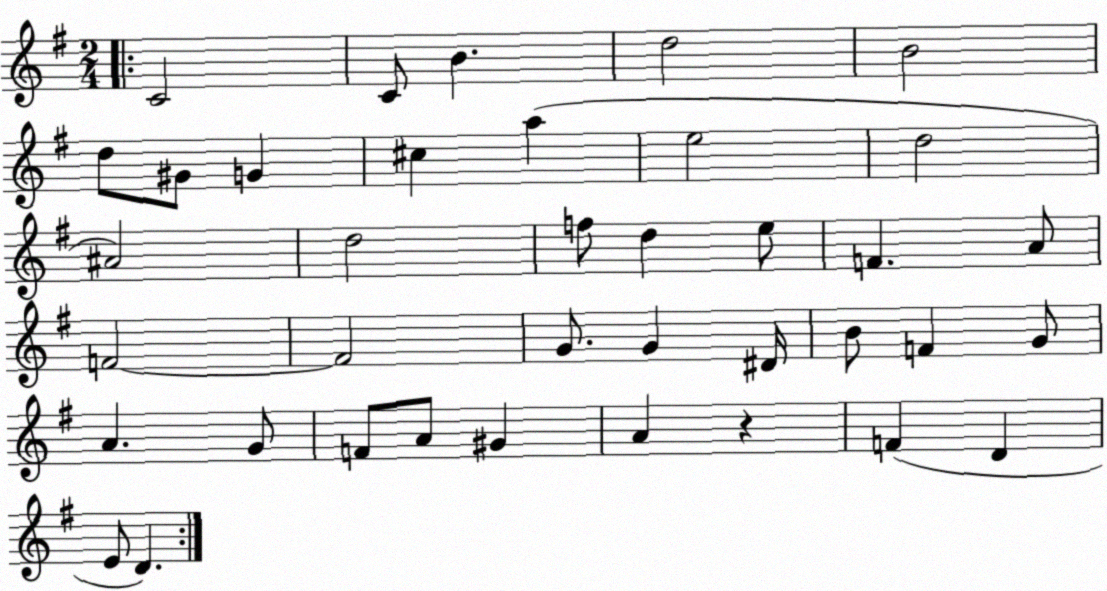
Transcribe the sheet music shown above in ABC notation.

X:1
T:
M:2/4
L:1/8
K:G
|: C4 | C B3 | d4 | B4 |
d ^G =G2 | ^c2 (a2 | e4 | d4 |
^A4) | d4 | =f d2 e | =F3 A |
=F4- | =F4 | G3/2 G2 ^D/2 | B =F2 G |
A3 G | =F A ^G2 | A2 z2 | (=F2 D2 |
E D3) :|